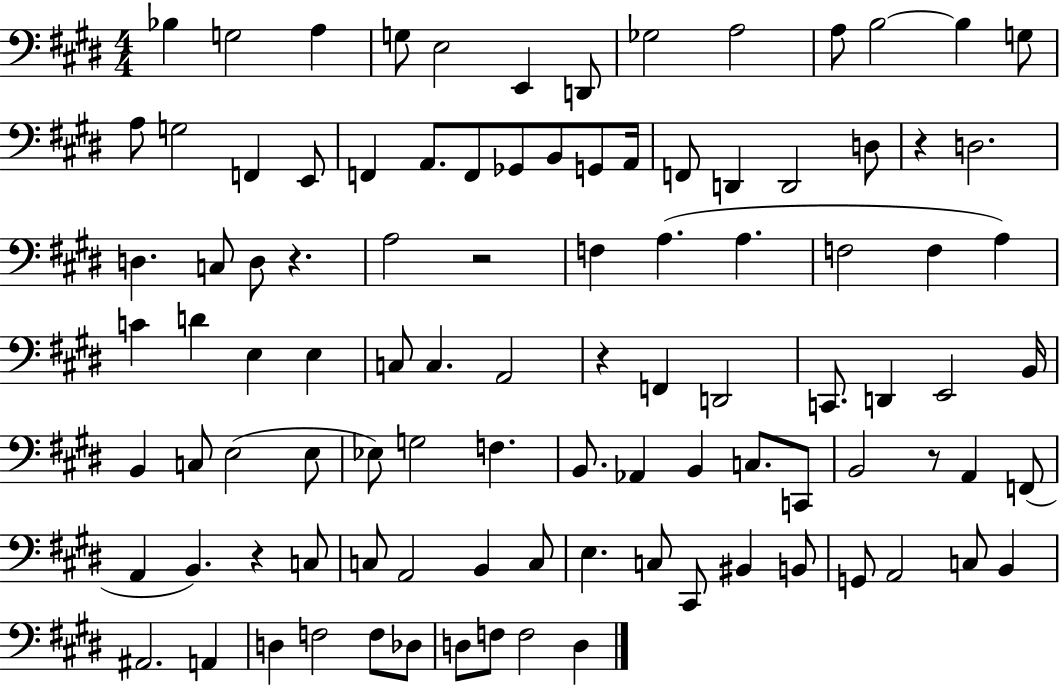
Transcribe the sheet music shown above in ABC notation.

X:1
T:
M:4/4
L:1/8
K:E clef=bass
_B,2 =G,4 A,2 | =G, E,4 E,,2 =D,, | _G,4 A,4 | A, B,4- B,2 =G, |
A, =G,4 =F,,2 E,, | =F,,2 A,,3/2 =F,, _G,, B,, =G,, A,,/2 | =F,, =D,,2 =D,,4 =D, | z2 =D,6 |
=D,3 =C, =D, z3 | A,4 z4 | =F,2 (A,3 A,3 | =F,4 =F,2 A,2) |
=C2 =D2 E,2 E,2 | =C, =C,3 A,,4 | z2 =F,,2 =D,,4 | =C,,3/2 =D,,2 E,,4 B,,/2 |
B,,2 =C, (E,4 E, | _E,) =G,4 =F,3 | B,,3/2 _A,,2 B,,2 =C,3/2 =C,, | B,,4 z A,,2 (=F,, |
A,,2 B,,3) z2 =C, | =C, A,,4 B,,2 =C, | E,3 =C, ^C,, ^B,,2 =B,, | =G,, A,,4 =C, B,,2 |
^A,,6 =A,,2 | =D,2 =F,4 =F, _D, | =D, =F, =F,4 =D,2 |]